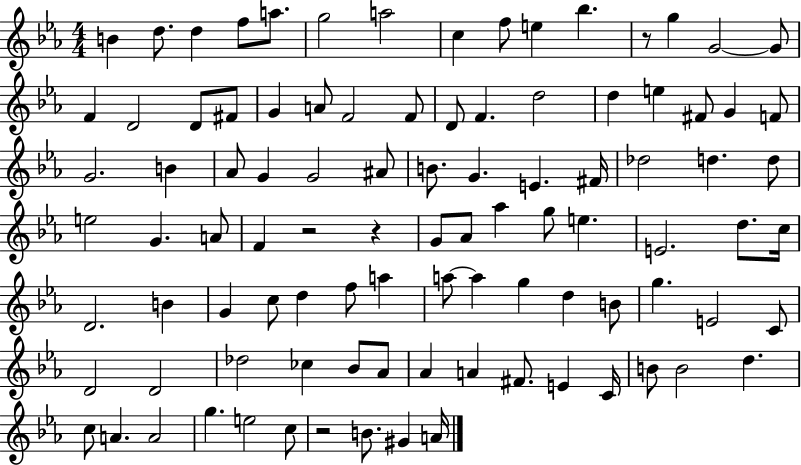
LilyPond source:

{
  \clef treble
  \numericTimeSignature
  \time 4/4
  \key ees \major
  b'4 d''8. d''4 f''8 a''8. | g''2 a''2 | c''4 f''8 e''4 bes''4. | r8 g''4 g'2~ g'8 | \break f'4 d'2 d'8 fis'8 | g'4 a'8 f'2 f'8 | d'8 f'4. d''2 | d''4 e''4 fis'8 g'4 f'8 | \break g'2. b'4 | aes'8 g'4 g'2 ais'8 | b'8. g'4. e'4. fis'16 | des''2 d''4. d''8 | \break e''2 g'4. a'8 | f'4 r2 r4 | g'8 aes'8 aes''4 g''8 e''4. | e'2. d''8. c''16 | \break d'2. b'4 | g'4 c''8 d''4 f''8 a''4 | a''8~ a''4 g''4 d''4 b'8 | g''4. e'2 c'8 | \break d'2 d'2 | des''2 ces''4 bes'8 aes'8 | aes'4 a'4 fis'8. e'4 c'16 | b'8 b'2 d''4. | \break c''8 a'4. a'2 | g''4. e''2 c''8 | r2 b'8. gis'4 a'16 | \bar "|."
}